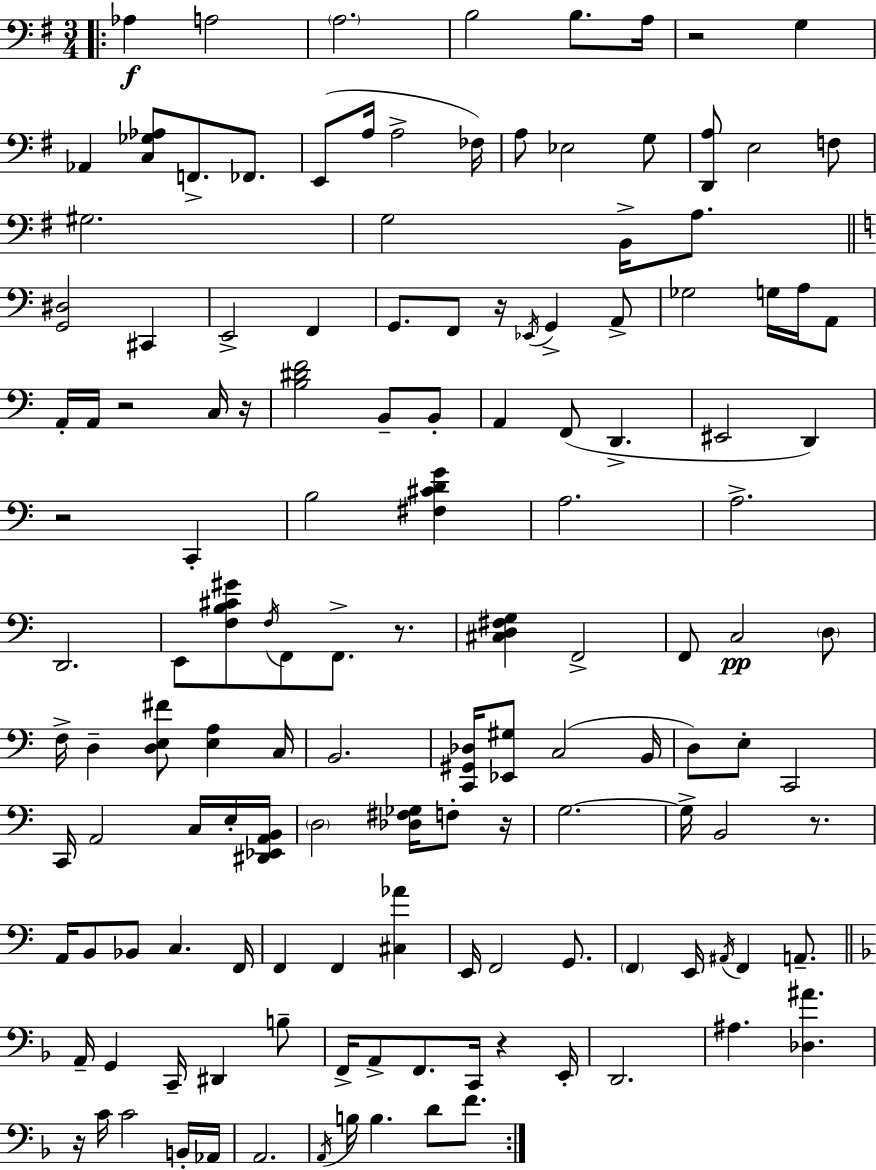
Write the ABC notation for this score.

X:1
T:
M:3/4
L:1/8
K:Em clef=bass
|: !f!_A,2 =A,4 | A,6 | B,4 B,3/2 A,/2 | z4 G,2 |
_A,,2 [C,_G,_A,] !accent!=F,,3/2 _F,,3/2 | (E,, A,/2 !accent!A,4 _F,/2) | A, _E,4 G, | [D,,A,] E,4 =F, |
^G,6 | G,4 !accent!B,,/2 A,3/2 ||
K:Am clef=bass
[G,,^D,]4 ^C,,2 | !accent!E,,4 F,,2 | G,,3/2 F,, z/2 {/_E,,/2} !accent!G,,2 !accent!A,, | _G,4 =G,/2 A,/2 A,, |
.A,,/2 A,,/2 z4 C,/2 z/2 | [B,^DF]4 !tenuto!B,, .B,, | A,,2 (F,, !accent!D,,3 | ^E,,4 D,,2) |
z4 .C,,2 | B,4 [^F,^CDG]2 | A,6 | !accent!A,6 |
D,,6 | E,, [F,B,^C^G] {/F,/2} F,, !accent!F,,3/2 z3/2 | [^C,D,^F,G,]2 !accent!=F,,4 | F,, !pp!C,4 D, |
!accent!F,/2 !tenuto!D,2 [D,E,^F] [E,A,]2 C,/2 | B,,6 | [C,,^G,,_D,]/2 [_E,,^G,] (C,4 B,,/2 | D,) .E, C,,4 |
C,,/2 A,,4 C,/2 .E,/2 [^D,,_E,,A,,B,,]/2 | D,4 [_D,^F,_G,]/2 .=F, z/2 | G,6- | !accent!G,/2 B,,4 z3/2 |
A,,/2 B,, _B,, C,3 F,,/2 | F,,2 F,,2 [^C,_A]2 | E,,/2 F,,4 G,,3/2 | F,,2 E,,/2 {/^A,,/2} F,,2 !tenuto!=A,,3/2 ||
K:F clef=bass
!tenuto!A,,/2 G,,2 !tenuto!C,,/2 ^D,,2 !tenuto!=B, | !accent!F,,/2 !accent!A,, F,,3/2 C,,/2 z2 .E,,/2 | D,,6 | ^A,3 [_D,^A]3 |
z/2 C/2 C4 .=B,,/2 _A,,/2 | A,,6 | {/A,,/2} =B,/2 =B,3 D F3/2 :|